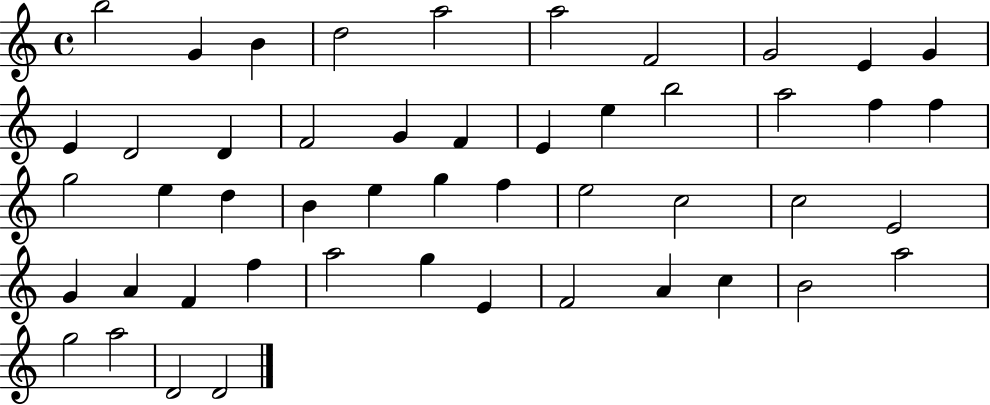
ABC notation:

X:1
T:
M:C
L:1/8
K:C
b4 G2 B2 | d4 a4 | a4 F4 | G4 E2 G2 |
E2 D4 D2 | F4 G2 F2 | E2 e2 b4 | a4 f2 f2 |
g4 e2 d2 | B2 e2 g2 f2 | e4 c4 | c4 E4 |
G2 A2 F2 f2 | a4 g2 E2 | F4 A2 c2 | B4 a4 |
g4 a4 | D4 D4 |]